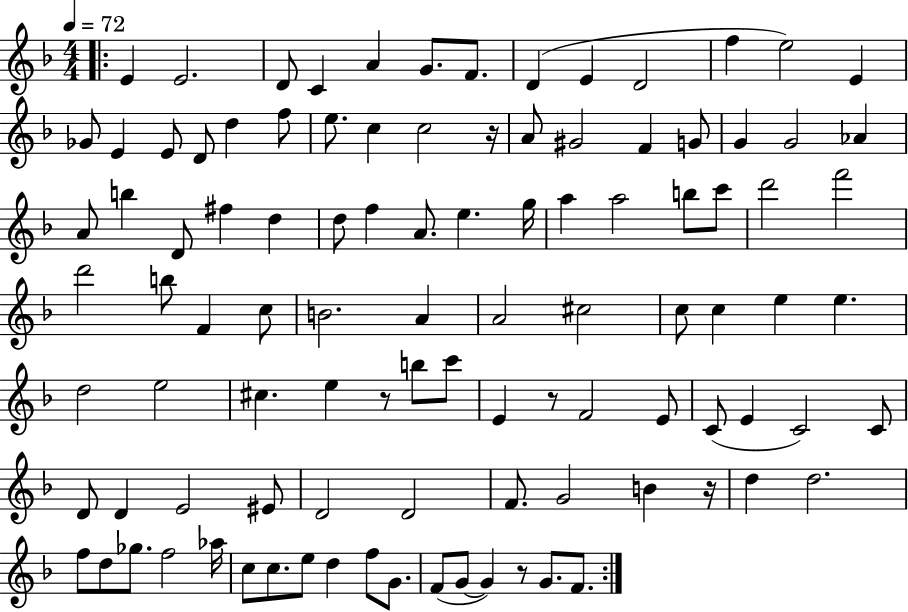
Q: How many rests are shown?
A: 5